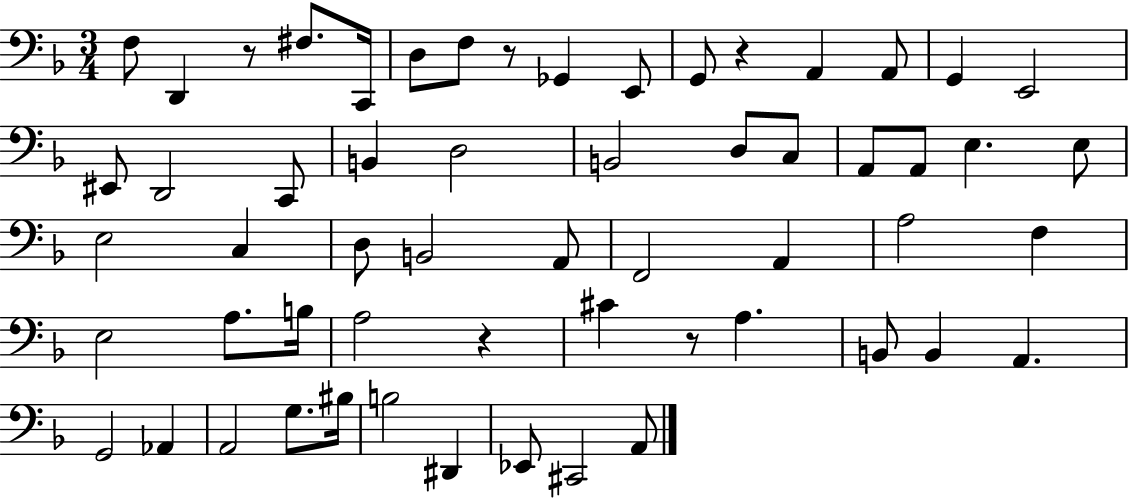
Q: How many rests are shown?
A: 5